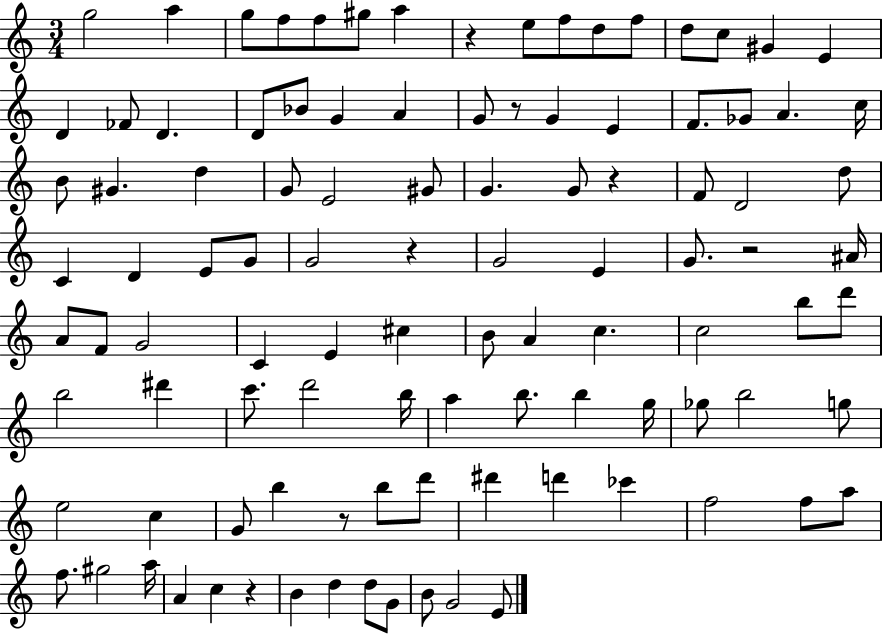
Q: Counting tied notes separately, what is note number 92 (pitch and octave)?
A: D5